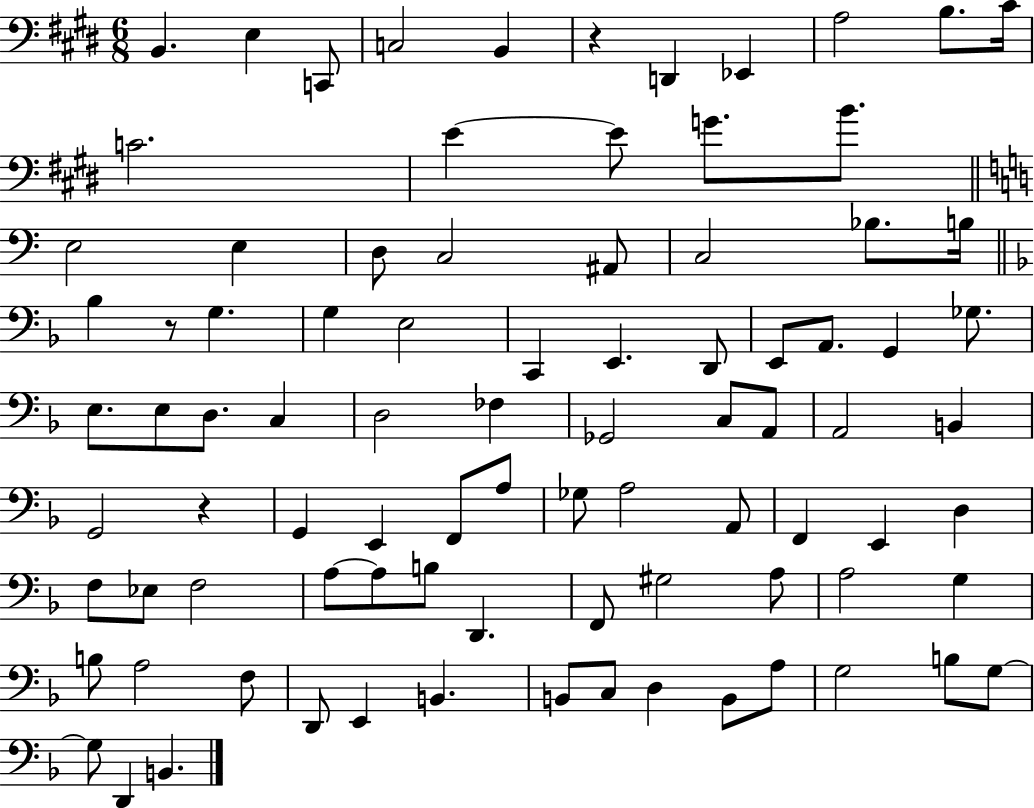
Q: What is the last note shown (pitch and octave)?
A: B2